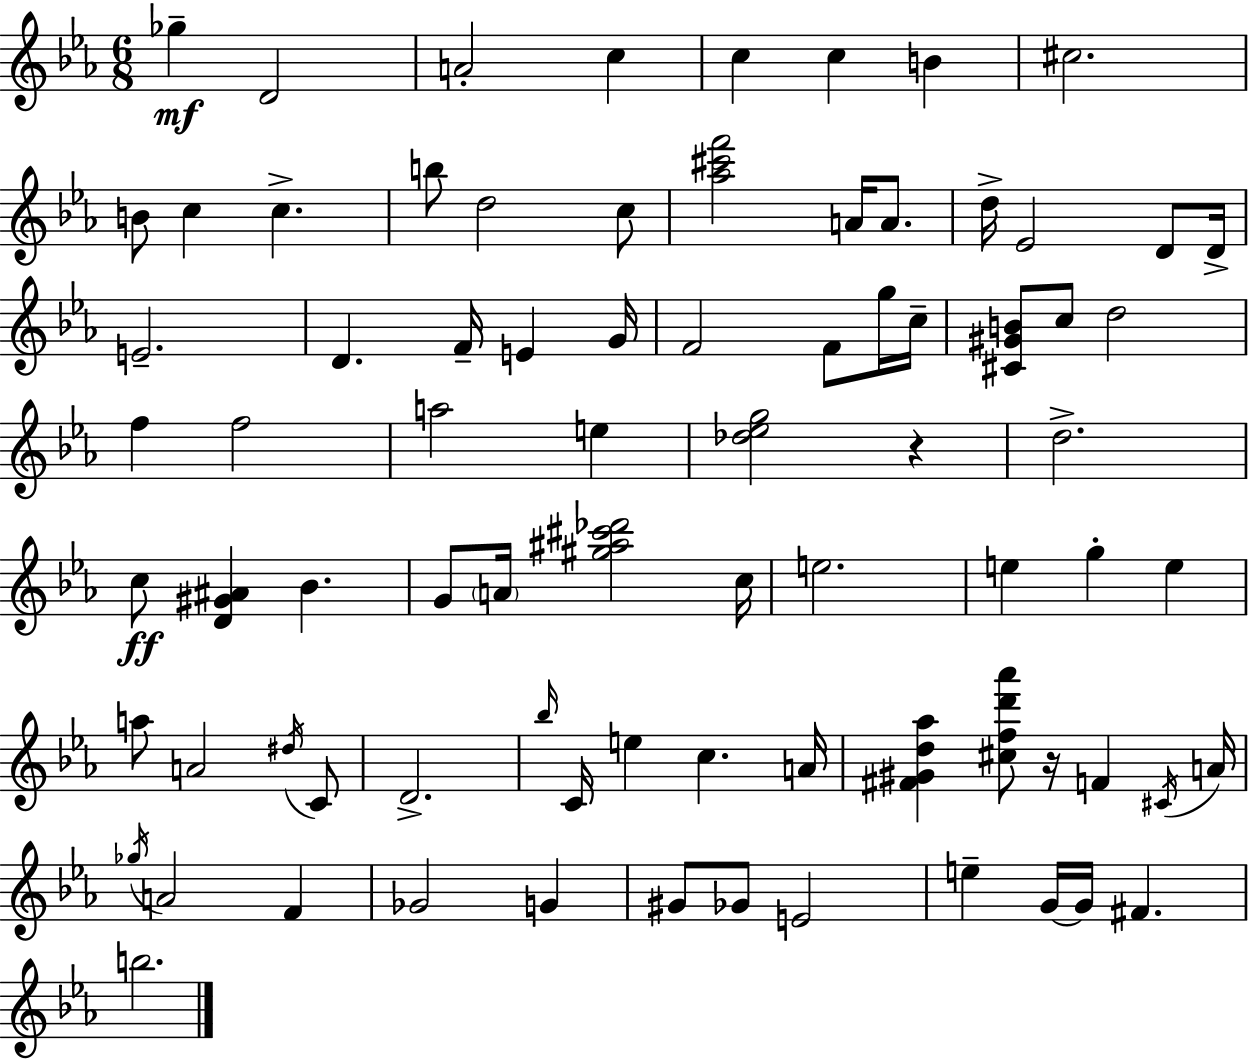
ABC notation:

X:1
T:
M:6/8
L:1/8
K:Eb
!mf!!tenuto!_g2 D4 | .=A4 c2 | c2 c2 =B2 | ^c6 |
=B c2 !accent!c3 | =b d4 c | [a^c'f']4 =A/2 =A3/2 | !accent!d/2 E4 D !accent!D/2 |
!tenuto!=E6 | D3 !tenuto!F/2 =E2 G/2 | F4 F g/2 !tenuto!c/2 | [^C^G=B] =c d4 |
f2 f4 | =a4 =e2 | [_deg]4 z2 | !accent!d6 |
!ff!c [D^G^A]2 B3 | G =A/2 [^g^a^c'_d']4 =c/2 | =e6 | =e2 .g2 =e2 |
=a =A4 {/^d/2} C | !accent!D6 | {b/2} C/2 =e2 c3 =A/2 | [^F^Gda]2 [^c=fd'a'] z/2 =F2 {/^C/2} =A/2 |
{/_g/2} =A4 F2 | _G4 =G2 | ^G _G =E4 | !tenuto!=e2 G/2- G/2 ^F3 |
=b6 |]